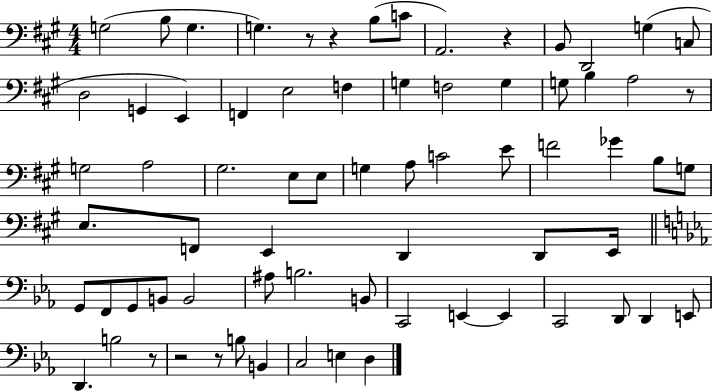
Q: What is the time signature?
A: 4/4